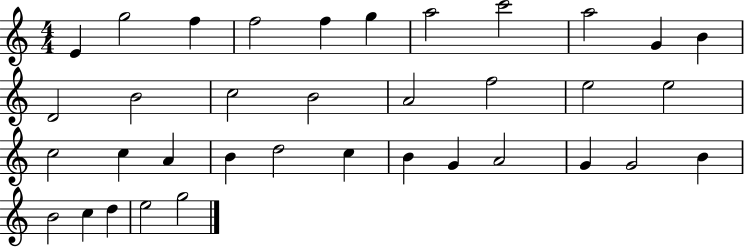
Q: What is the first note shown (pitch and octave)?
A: E4